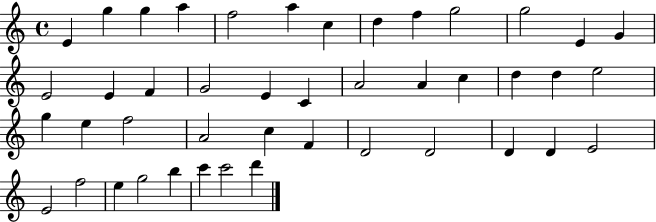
{
  \clef treble
  \time 4/4
  \defaultTimeSignature
  \key c \major
  e'4 g''4 g''4 a''4 | f''2 a''4 c''4 | d''4 f''4 g''2 | g''2 e'4 g'4 | \break e'2 e'4 f'4 | g'2 e'4 c'4 | a'2 a'4 c''4 | d''4 d''4 e''2 | \break g''4 e''4 f''2 | a'2 c''4 f'4 | d'2 d'2 | d'4 d'4 e'2 | \break e'2 f''2 | e''4 g''2 b''4 | c'''4 c'''2 d'''4 | \bar "|."
}